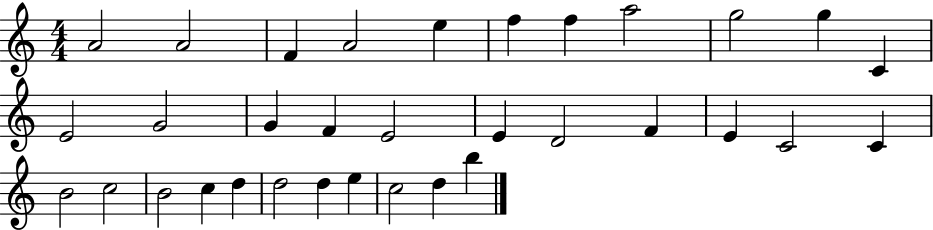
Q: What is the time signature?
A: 4/4